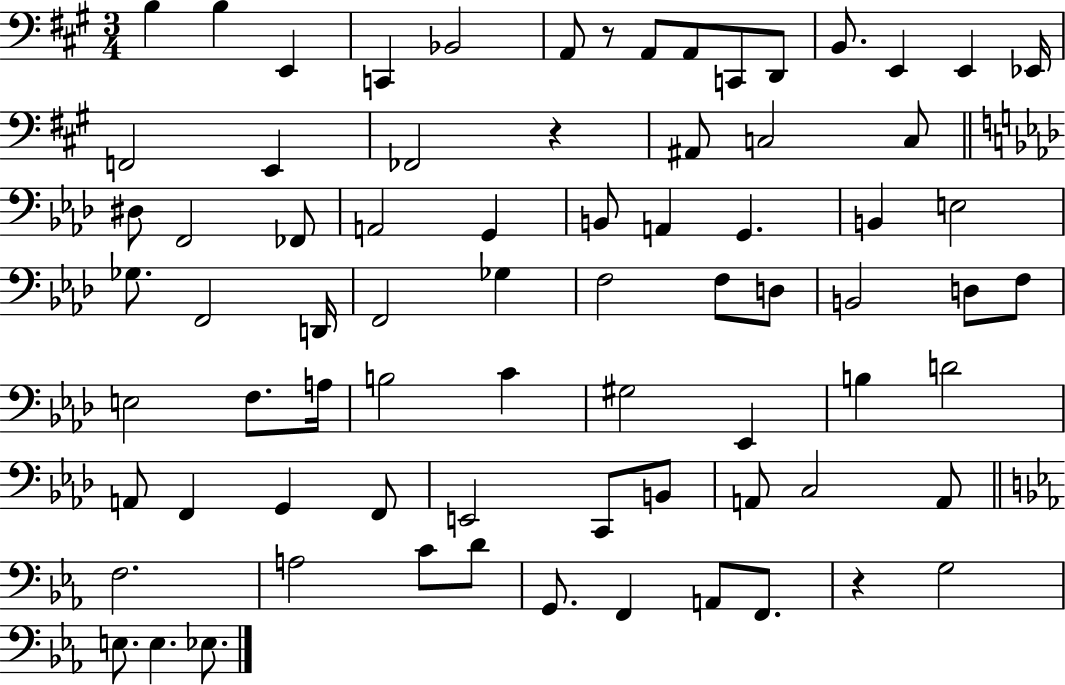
B3/q B3/q E2/q C2/q Bb2/h A2/e R/e A2/e A2/e C2/e D2/e B2/e. E2/q E2/q Eb2/s F2/h E2/q Fb2/h R/q A#2/e C3/h C3/e D#3/e F2/h Fb2/e A2/h G2/q B2/e A2/q G2/q. B2/q E3/h Gb3/e. F2/h D2/s F2/h Gb3/q F3/h F3/e D3/e B2/h D3/e F3/e E3/h F3/e. A3/s B3/h C4/q G#3/h Eb2/q B3/q D4/h A2/e F2/q G2/q F2/e E2/h C2/e B2/e A2/e C3/h A2/e F3/h. A3/h C4/e D4/e G2/e. F2/q A2/e F2/e. R/q G3/h E3/e. E3/q. Eb3/e.